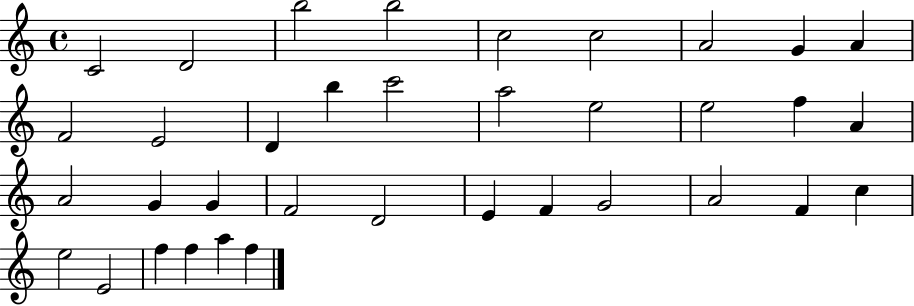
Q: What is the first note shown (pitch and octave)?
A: C4